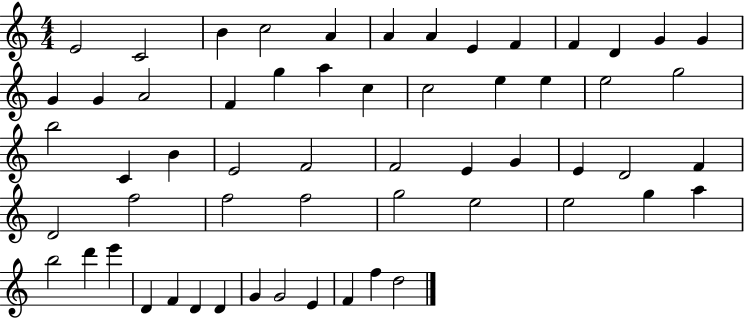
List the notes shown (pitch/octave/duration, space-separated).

E4/h C4/h B4/q C5/h A4/q A4/q A4/q E4/q F4/q F4/q D4/q G4/q G4/q G4/q G4/q A4/h F4/q G5/q A5/q C5/q C5/h E5/q E5/q E5/h G5/h B5/h C4/q B4/q E4/h F4/h F4/h E4/q G4/q E4/q D4/h F4/q D4/h F5/h F5/h F5/h G5/h E5/h E5/h G5/q A5/q B5/h D6/q E6/q D4/q F4/q D4/q D4/q G4/q G4/h E4/q F4/q F5/q D5/h